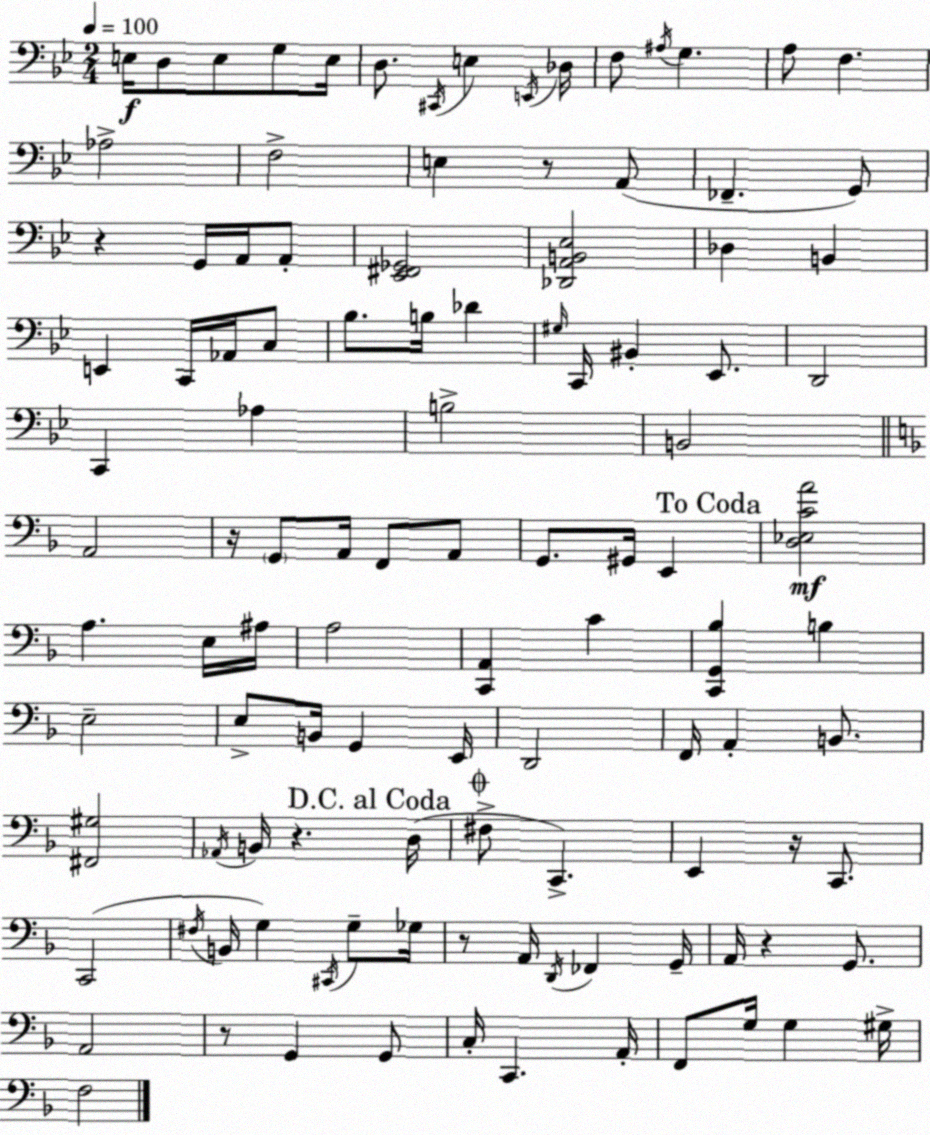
X:1
T:
M:2/4
L:1/8
Q:1/4=100
K:Gm clef=bass
!f!=E,/2 D, =E, G, =E,/2 | D,3/2 {/^C,,/2} =E,2 {/=E,,/2} _D,/2 | F, {/^A,/2} G,3 | A, F,3 |
!accent!_A,4 | !accent!F,4 | =E,2 z (A,, | !tenuto!_F,,3 G,,) |
z2 G,,/2 A,,/2 .A,, | [E,,^F,,_G,,]4 | [_D,,A,,=B,,E,]4 | _D,2 =B,,2 |
=E,,2 C,,/2 _A,,/2 C, | B,3/2 =B,/2 _D2 | {^G,/2} C,,/2 .^B,,2 E,,3/2 | D,,4 |
C,,2 _A,2 | !accent!=B,4 | =B,,4 ||
K:F clef=bass
A,,4 | z/2 G,, A,,/2 F,, A,, | G,,3/2 ^G,,/2 E,,2 "^To Coda"| !mf![D,_E,CA]4 |
A,3 E,/2 ^A,/2 | A,4 | [C,,A,,]2 C2 | [C,,G,,B,]2 =B,2 |
!tenuto!E,4 | !accent!E, =B,,/2 G,,2 E,,/2 | D,,4 | F,,/2 .A,,2 =B,,3/2 |
[^F,,^G,]4 | {/_A,,/2} =B,,/2 z3 (D,/2 "^D.C. al Coda"| !coda!!accent!^F, !accent!C,,3) | E,,2 z/2 C,,3/2 |
(C,,4 | {/^F,/2} =B,,/2 G,2) {/^C,,/2} !tenuto!G, _G,/2 | z A,,/2 {/D,,/2} _F,,2 !tenuto!G,,/2 | A,,/2 z2 G,,3/2 |
A,,4 | z G,,2 G,, | .C,/2 C,,3 .A,,/2 | F,, G,/2 G,2 !accent!^G,/2 |
F,4 |]